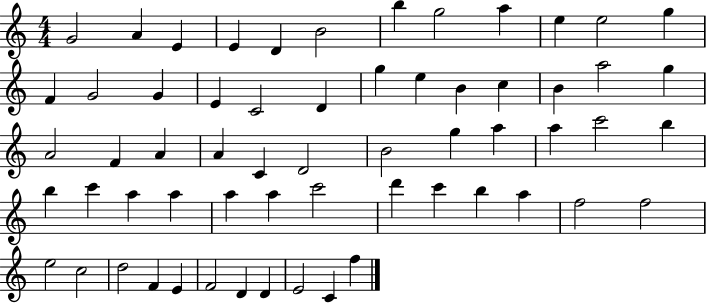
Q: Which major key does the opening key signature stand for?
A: C major